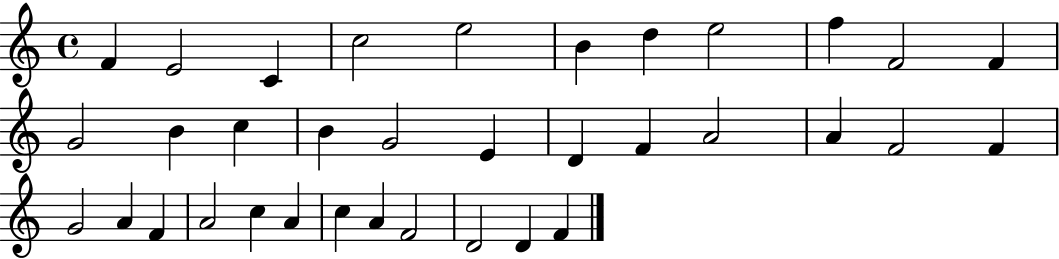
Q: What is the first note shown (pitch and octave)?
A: F4